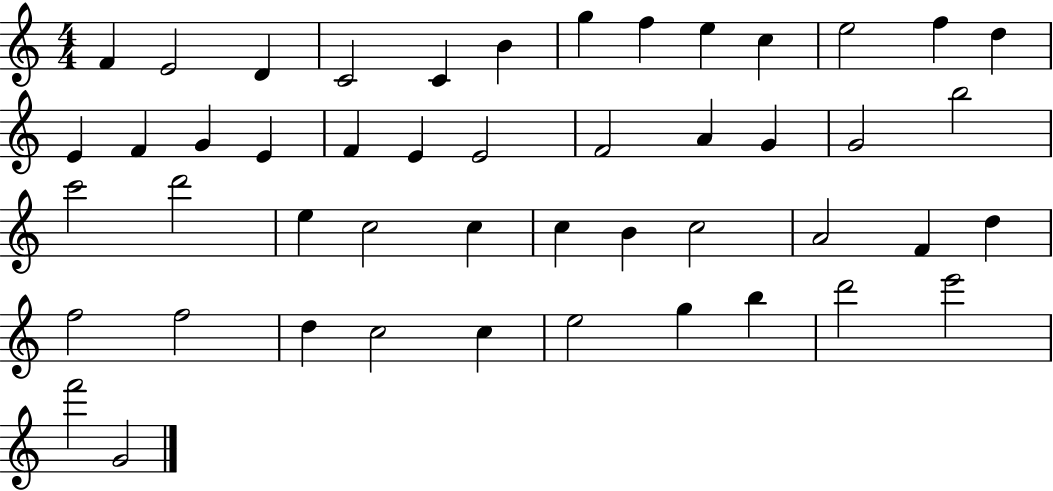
X:1
T:
M:4/4
L:1/8
K:C
F2 E4 D2 | C4 C2 B2 | g2 f2 e2 c2 | e4 f2 d2 |
E2 F2 G2 E2 | F2 E2 E4 | F4 A2 G2 | G4 b4 |
c'4 d'4 | e2 c4 c2 | c2 B2 c4 | A4 F2 d2 |
f4 f4 | d2 c4 c2 | e4 g2 b2 | d'4 e'4 |
f'4 G4 |]